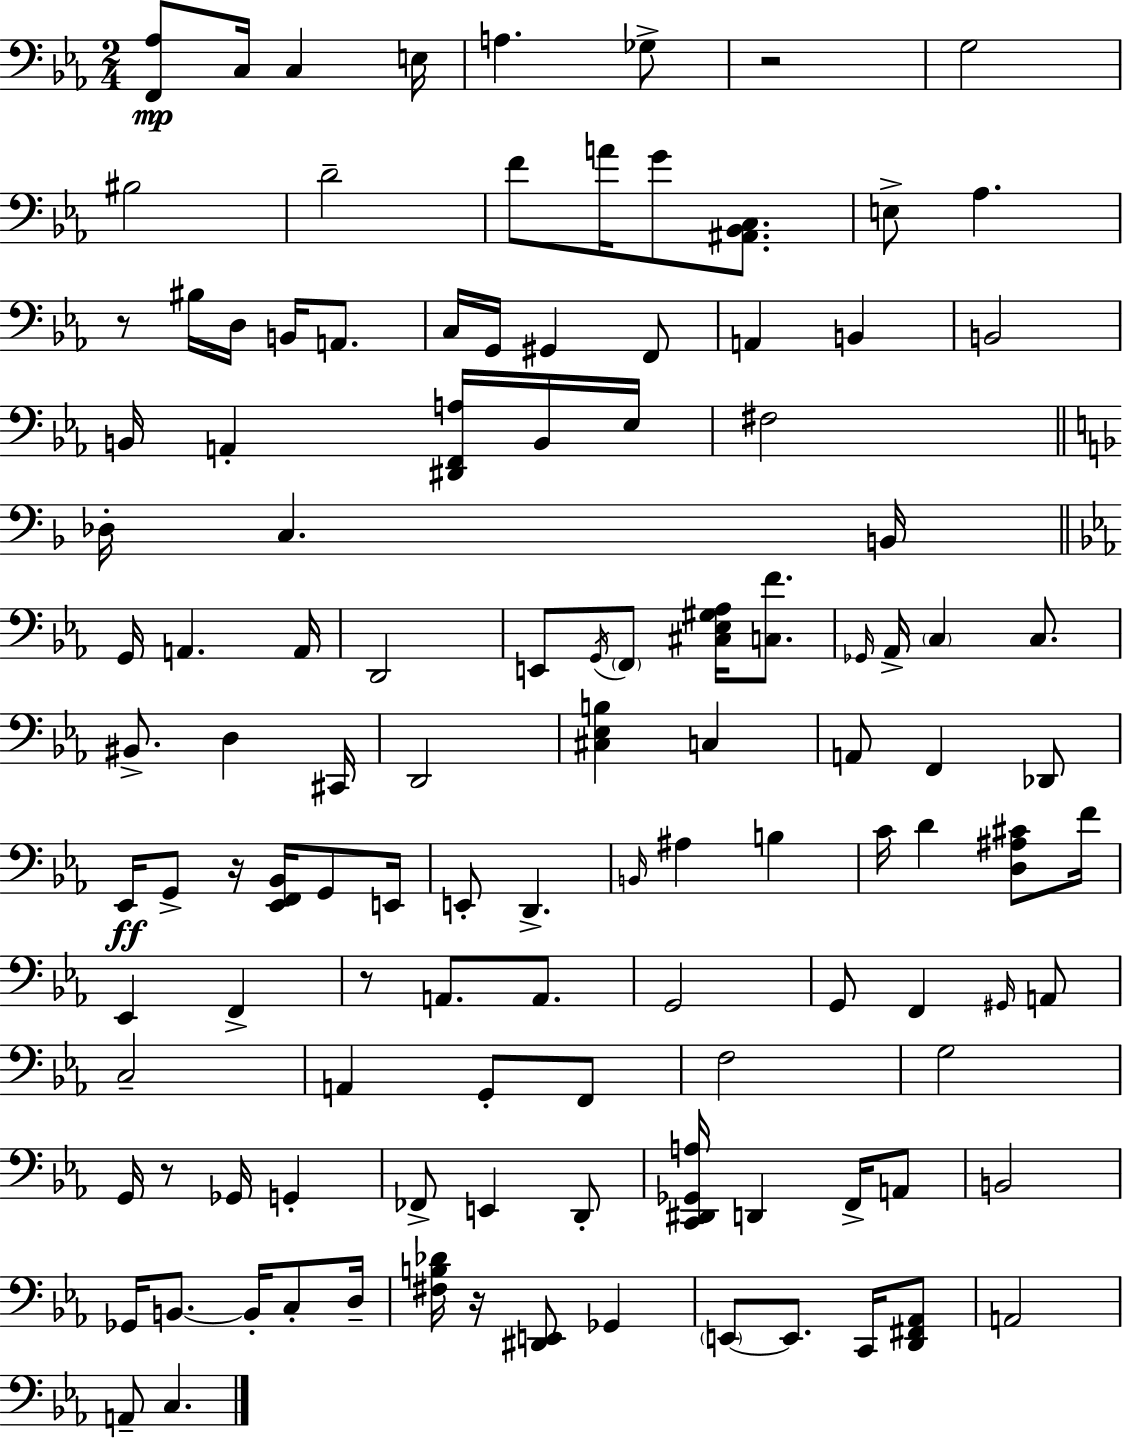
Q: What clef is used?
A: bass